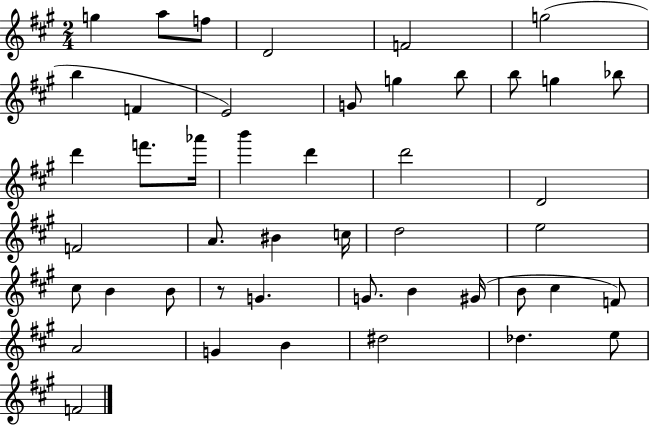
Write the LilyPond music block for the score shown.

{
  \clef treble
  \numericTimeSignature
  \time 2/4
  \key a \major
  g''4 a''8 f''8 | d'2 | f'2 | g''2( | \break b''4 f'4 | e'2) | g'8 g''4 b''8 | b''8 g''4 bes''8 | \break d'''4 f'''8. aes'''16 | b'''4 d'''4 | d'''2 | d'2 | \break f'2 | a'8. bis'4 c''16 | d''2 | e''2 | \break cis''8 b'4 b'8 | r8 g'4. | g'8. b'4 gis'16( | b'8 cis''4 f'8) | \break a'2 | g'4 b'4 | dis''2 | des''4. e''8 | \break f'2 | \bar "|."
}